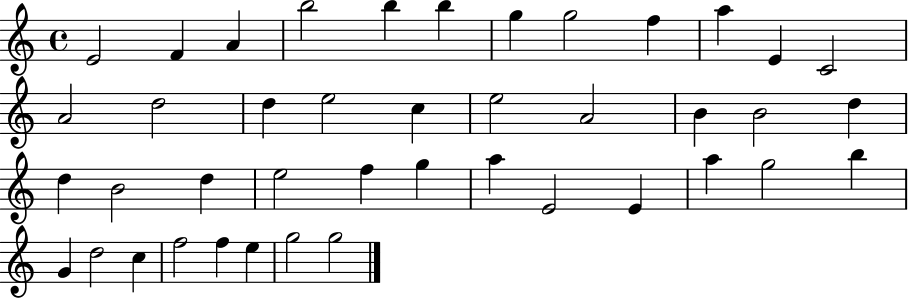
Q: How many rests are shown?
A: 0